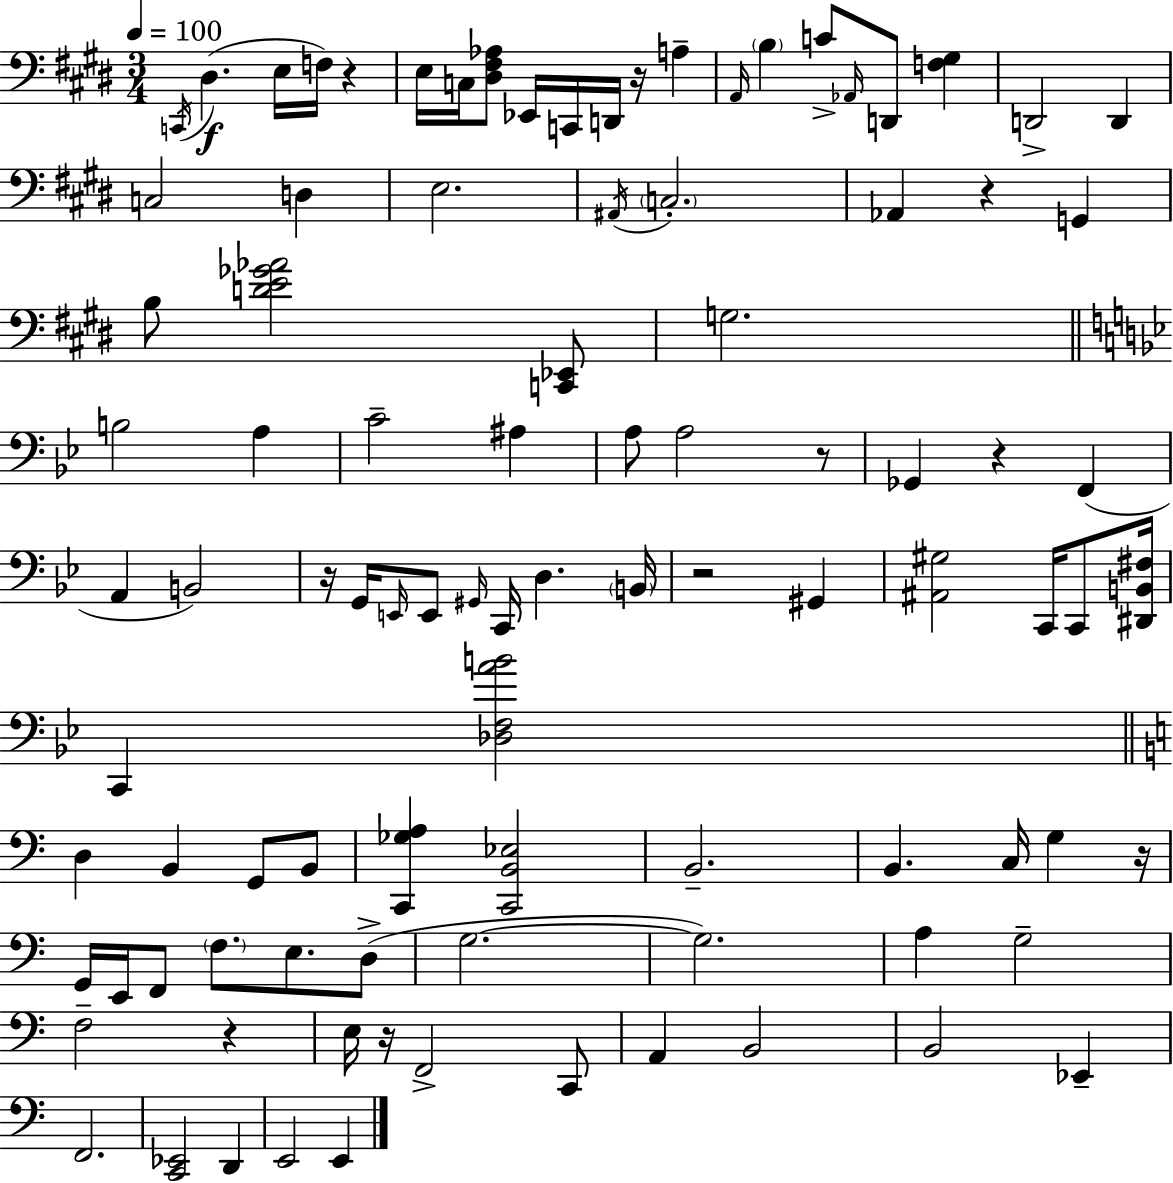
{
  \clef bass
  \numericTimeSignature
  \time 3/4
  \key e \major
  \tempo 4 = 100
  \acciaccatura { c,16 }(\f dis4. e16 f16) r4 | e16 c16 <dis fis aes>8 ees,16 c,16 d,16 r16 a4-- | \grace { a,16 } \parenthesize b4 c'8-> \grace { aes,16 } d,8 <f gis>4 | d,2-> d,4 | \break c2 d4 | e2. | \acciaccatura { ais,16 } \parenthesize c2.-. | aes,4 r4 g,4 | \break b8 <d' e' ges' aes'>2 <c, ees,>8 | g2. | \bar "||" \break \key g \minor b2 a4 | c'2-- ais4 | a8 a2 r8 | ges,4 r4 f,4( | \break a,4 b,2) | r16 g,16 \grace { e,16 } e,8 \grace { gis,16 } c,16 d4. \parenthesize b,16 | r2 gis,4 | <ais, gis>2 c,16 c,8 <dis, b, fis>16 | \break c,4 <des f a' b'>2 | \bar "||" \break \key c \major d4 b,4 g,8 b,8 | <c, ges a>4 <c, b, ees>2 | b,2.-- | b,4. c16 g4 r16 | \break g,16 e,16 f,8 \parenthesize f8. e8. d8->( | g2.~ | g2.) | a4 g2-- | \break f2-- r4 | e16 r16 f,2-> c,8 | a,4 b,2 | b,2 ees,4-- | \break f,2. | <c, ees,>2 d,4 | e,2 e,4 | \bar "|."
}